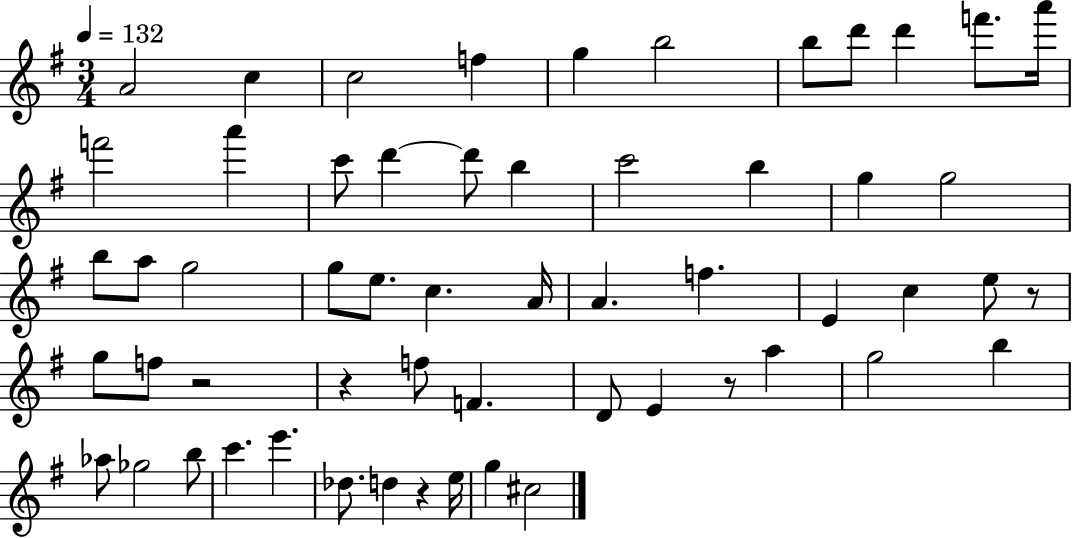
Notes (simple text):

A4/h C5/q C5/h F5/q G5/q B5/h B5/e D6/e D6/q F6/e. A6/s F6/h A6/q C6/e D6/q D6/e B5/q C6/h B5/q G5/q G5/h B5/e A5/e G5/h G5/e E5/e. C5/q. A4/s A4/q. F5/q. E4/q C5/q E5/e R/e G5/e F5/e R/h R/q F5/e F4/q. D4/e E4/q R/e A5/q G5/h B5/q Ab5/e Gb5/h B5/e C6/q. E6/q. Db5/e. D5/q R/q E5/s G5/q C#5/h